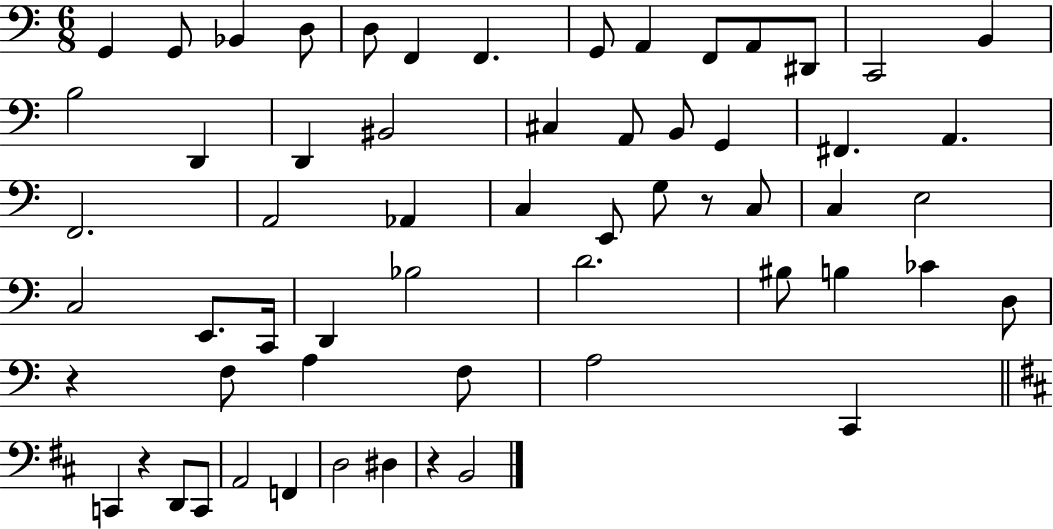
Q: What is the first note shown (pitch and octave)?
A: G2